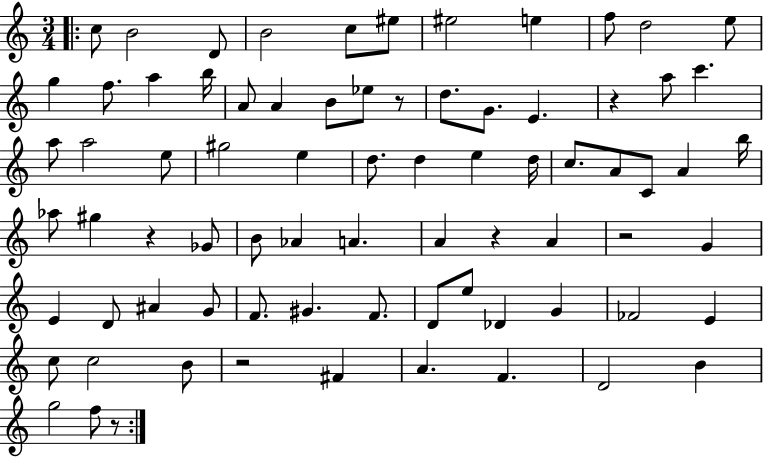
C5/e B4/h D4/e B4/h C5/e E#5/e E#5/h E5/q F5/e D5/h E5/e G5/q F5/e. A5/q B5/s A4/e A4/q B4/e Eb5/e R/e D5/e. G4/e. E4/q. R/q A5/e C6/q. A5/e A5/h E5/e G#5/h E5/q D5/e. D5/q E5/q D5/s C5/e. A4/e C4/e A4/q B5/s Ab5/e G#5/q R/q Gb4/e B4/e Ab4/q A4/q. A4/q R/q A4/q R/h G4/q E4/q D4/e A#4/q G4/e F4/e. G#4/q. F4/e. D4/e E5/e Db4/q G4/q Fb4/h E4/q C5/e C5/h B4/e R/h F#4/q A4/q. F4/q. D4/h B4/q G5/h F5/e R/e